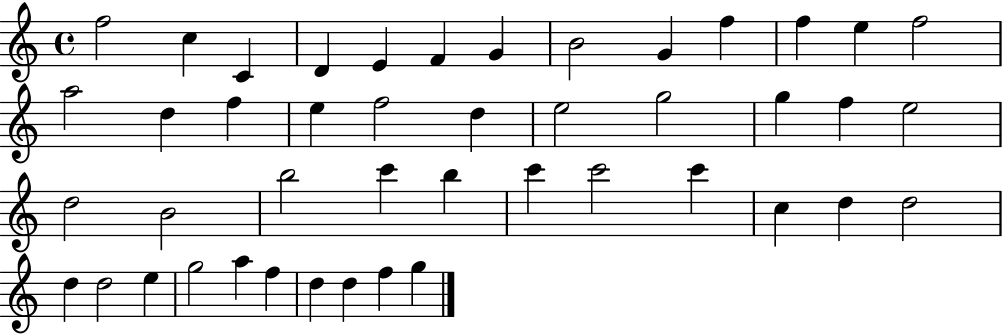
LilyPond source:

{
  \clef treble
  \time 4/4
  \defaultTimeSignature
  \key c \major
  f''2 c''4 c'4 | d'4 e'4 f'4 g'4 | b'2 g'4 f''4 | f''4 e''4 f''2 | \break a''2 d''4 f''4 | e''4 f''2 d''4 | e''2 g''2 | g''4 f''4 e''2 | \break d''2 b'2 | b''2 c'''4 b''4 | c'''4 c'''2 c'''4 | c''4 d''4 d''2 | \break d''4 d''2 e''4 | g''2 a''4 f''4 | d''4 d''4 f''4 g''4 | \bar "|."
}